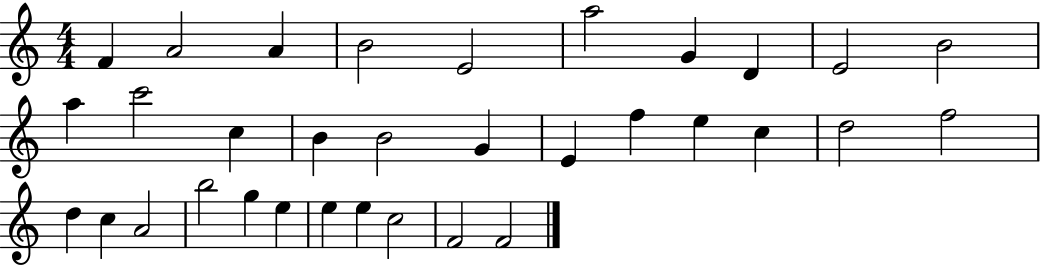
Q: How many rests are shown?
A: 0